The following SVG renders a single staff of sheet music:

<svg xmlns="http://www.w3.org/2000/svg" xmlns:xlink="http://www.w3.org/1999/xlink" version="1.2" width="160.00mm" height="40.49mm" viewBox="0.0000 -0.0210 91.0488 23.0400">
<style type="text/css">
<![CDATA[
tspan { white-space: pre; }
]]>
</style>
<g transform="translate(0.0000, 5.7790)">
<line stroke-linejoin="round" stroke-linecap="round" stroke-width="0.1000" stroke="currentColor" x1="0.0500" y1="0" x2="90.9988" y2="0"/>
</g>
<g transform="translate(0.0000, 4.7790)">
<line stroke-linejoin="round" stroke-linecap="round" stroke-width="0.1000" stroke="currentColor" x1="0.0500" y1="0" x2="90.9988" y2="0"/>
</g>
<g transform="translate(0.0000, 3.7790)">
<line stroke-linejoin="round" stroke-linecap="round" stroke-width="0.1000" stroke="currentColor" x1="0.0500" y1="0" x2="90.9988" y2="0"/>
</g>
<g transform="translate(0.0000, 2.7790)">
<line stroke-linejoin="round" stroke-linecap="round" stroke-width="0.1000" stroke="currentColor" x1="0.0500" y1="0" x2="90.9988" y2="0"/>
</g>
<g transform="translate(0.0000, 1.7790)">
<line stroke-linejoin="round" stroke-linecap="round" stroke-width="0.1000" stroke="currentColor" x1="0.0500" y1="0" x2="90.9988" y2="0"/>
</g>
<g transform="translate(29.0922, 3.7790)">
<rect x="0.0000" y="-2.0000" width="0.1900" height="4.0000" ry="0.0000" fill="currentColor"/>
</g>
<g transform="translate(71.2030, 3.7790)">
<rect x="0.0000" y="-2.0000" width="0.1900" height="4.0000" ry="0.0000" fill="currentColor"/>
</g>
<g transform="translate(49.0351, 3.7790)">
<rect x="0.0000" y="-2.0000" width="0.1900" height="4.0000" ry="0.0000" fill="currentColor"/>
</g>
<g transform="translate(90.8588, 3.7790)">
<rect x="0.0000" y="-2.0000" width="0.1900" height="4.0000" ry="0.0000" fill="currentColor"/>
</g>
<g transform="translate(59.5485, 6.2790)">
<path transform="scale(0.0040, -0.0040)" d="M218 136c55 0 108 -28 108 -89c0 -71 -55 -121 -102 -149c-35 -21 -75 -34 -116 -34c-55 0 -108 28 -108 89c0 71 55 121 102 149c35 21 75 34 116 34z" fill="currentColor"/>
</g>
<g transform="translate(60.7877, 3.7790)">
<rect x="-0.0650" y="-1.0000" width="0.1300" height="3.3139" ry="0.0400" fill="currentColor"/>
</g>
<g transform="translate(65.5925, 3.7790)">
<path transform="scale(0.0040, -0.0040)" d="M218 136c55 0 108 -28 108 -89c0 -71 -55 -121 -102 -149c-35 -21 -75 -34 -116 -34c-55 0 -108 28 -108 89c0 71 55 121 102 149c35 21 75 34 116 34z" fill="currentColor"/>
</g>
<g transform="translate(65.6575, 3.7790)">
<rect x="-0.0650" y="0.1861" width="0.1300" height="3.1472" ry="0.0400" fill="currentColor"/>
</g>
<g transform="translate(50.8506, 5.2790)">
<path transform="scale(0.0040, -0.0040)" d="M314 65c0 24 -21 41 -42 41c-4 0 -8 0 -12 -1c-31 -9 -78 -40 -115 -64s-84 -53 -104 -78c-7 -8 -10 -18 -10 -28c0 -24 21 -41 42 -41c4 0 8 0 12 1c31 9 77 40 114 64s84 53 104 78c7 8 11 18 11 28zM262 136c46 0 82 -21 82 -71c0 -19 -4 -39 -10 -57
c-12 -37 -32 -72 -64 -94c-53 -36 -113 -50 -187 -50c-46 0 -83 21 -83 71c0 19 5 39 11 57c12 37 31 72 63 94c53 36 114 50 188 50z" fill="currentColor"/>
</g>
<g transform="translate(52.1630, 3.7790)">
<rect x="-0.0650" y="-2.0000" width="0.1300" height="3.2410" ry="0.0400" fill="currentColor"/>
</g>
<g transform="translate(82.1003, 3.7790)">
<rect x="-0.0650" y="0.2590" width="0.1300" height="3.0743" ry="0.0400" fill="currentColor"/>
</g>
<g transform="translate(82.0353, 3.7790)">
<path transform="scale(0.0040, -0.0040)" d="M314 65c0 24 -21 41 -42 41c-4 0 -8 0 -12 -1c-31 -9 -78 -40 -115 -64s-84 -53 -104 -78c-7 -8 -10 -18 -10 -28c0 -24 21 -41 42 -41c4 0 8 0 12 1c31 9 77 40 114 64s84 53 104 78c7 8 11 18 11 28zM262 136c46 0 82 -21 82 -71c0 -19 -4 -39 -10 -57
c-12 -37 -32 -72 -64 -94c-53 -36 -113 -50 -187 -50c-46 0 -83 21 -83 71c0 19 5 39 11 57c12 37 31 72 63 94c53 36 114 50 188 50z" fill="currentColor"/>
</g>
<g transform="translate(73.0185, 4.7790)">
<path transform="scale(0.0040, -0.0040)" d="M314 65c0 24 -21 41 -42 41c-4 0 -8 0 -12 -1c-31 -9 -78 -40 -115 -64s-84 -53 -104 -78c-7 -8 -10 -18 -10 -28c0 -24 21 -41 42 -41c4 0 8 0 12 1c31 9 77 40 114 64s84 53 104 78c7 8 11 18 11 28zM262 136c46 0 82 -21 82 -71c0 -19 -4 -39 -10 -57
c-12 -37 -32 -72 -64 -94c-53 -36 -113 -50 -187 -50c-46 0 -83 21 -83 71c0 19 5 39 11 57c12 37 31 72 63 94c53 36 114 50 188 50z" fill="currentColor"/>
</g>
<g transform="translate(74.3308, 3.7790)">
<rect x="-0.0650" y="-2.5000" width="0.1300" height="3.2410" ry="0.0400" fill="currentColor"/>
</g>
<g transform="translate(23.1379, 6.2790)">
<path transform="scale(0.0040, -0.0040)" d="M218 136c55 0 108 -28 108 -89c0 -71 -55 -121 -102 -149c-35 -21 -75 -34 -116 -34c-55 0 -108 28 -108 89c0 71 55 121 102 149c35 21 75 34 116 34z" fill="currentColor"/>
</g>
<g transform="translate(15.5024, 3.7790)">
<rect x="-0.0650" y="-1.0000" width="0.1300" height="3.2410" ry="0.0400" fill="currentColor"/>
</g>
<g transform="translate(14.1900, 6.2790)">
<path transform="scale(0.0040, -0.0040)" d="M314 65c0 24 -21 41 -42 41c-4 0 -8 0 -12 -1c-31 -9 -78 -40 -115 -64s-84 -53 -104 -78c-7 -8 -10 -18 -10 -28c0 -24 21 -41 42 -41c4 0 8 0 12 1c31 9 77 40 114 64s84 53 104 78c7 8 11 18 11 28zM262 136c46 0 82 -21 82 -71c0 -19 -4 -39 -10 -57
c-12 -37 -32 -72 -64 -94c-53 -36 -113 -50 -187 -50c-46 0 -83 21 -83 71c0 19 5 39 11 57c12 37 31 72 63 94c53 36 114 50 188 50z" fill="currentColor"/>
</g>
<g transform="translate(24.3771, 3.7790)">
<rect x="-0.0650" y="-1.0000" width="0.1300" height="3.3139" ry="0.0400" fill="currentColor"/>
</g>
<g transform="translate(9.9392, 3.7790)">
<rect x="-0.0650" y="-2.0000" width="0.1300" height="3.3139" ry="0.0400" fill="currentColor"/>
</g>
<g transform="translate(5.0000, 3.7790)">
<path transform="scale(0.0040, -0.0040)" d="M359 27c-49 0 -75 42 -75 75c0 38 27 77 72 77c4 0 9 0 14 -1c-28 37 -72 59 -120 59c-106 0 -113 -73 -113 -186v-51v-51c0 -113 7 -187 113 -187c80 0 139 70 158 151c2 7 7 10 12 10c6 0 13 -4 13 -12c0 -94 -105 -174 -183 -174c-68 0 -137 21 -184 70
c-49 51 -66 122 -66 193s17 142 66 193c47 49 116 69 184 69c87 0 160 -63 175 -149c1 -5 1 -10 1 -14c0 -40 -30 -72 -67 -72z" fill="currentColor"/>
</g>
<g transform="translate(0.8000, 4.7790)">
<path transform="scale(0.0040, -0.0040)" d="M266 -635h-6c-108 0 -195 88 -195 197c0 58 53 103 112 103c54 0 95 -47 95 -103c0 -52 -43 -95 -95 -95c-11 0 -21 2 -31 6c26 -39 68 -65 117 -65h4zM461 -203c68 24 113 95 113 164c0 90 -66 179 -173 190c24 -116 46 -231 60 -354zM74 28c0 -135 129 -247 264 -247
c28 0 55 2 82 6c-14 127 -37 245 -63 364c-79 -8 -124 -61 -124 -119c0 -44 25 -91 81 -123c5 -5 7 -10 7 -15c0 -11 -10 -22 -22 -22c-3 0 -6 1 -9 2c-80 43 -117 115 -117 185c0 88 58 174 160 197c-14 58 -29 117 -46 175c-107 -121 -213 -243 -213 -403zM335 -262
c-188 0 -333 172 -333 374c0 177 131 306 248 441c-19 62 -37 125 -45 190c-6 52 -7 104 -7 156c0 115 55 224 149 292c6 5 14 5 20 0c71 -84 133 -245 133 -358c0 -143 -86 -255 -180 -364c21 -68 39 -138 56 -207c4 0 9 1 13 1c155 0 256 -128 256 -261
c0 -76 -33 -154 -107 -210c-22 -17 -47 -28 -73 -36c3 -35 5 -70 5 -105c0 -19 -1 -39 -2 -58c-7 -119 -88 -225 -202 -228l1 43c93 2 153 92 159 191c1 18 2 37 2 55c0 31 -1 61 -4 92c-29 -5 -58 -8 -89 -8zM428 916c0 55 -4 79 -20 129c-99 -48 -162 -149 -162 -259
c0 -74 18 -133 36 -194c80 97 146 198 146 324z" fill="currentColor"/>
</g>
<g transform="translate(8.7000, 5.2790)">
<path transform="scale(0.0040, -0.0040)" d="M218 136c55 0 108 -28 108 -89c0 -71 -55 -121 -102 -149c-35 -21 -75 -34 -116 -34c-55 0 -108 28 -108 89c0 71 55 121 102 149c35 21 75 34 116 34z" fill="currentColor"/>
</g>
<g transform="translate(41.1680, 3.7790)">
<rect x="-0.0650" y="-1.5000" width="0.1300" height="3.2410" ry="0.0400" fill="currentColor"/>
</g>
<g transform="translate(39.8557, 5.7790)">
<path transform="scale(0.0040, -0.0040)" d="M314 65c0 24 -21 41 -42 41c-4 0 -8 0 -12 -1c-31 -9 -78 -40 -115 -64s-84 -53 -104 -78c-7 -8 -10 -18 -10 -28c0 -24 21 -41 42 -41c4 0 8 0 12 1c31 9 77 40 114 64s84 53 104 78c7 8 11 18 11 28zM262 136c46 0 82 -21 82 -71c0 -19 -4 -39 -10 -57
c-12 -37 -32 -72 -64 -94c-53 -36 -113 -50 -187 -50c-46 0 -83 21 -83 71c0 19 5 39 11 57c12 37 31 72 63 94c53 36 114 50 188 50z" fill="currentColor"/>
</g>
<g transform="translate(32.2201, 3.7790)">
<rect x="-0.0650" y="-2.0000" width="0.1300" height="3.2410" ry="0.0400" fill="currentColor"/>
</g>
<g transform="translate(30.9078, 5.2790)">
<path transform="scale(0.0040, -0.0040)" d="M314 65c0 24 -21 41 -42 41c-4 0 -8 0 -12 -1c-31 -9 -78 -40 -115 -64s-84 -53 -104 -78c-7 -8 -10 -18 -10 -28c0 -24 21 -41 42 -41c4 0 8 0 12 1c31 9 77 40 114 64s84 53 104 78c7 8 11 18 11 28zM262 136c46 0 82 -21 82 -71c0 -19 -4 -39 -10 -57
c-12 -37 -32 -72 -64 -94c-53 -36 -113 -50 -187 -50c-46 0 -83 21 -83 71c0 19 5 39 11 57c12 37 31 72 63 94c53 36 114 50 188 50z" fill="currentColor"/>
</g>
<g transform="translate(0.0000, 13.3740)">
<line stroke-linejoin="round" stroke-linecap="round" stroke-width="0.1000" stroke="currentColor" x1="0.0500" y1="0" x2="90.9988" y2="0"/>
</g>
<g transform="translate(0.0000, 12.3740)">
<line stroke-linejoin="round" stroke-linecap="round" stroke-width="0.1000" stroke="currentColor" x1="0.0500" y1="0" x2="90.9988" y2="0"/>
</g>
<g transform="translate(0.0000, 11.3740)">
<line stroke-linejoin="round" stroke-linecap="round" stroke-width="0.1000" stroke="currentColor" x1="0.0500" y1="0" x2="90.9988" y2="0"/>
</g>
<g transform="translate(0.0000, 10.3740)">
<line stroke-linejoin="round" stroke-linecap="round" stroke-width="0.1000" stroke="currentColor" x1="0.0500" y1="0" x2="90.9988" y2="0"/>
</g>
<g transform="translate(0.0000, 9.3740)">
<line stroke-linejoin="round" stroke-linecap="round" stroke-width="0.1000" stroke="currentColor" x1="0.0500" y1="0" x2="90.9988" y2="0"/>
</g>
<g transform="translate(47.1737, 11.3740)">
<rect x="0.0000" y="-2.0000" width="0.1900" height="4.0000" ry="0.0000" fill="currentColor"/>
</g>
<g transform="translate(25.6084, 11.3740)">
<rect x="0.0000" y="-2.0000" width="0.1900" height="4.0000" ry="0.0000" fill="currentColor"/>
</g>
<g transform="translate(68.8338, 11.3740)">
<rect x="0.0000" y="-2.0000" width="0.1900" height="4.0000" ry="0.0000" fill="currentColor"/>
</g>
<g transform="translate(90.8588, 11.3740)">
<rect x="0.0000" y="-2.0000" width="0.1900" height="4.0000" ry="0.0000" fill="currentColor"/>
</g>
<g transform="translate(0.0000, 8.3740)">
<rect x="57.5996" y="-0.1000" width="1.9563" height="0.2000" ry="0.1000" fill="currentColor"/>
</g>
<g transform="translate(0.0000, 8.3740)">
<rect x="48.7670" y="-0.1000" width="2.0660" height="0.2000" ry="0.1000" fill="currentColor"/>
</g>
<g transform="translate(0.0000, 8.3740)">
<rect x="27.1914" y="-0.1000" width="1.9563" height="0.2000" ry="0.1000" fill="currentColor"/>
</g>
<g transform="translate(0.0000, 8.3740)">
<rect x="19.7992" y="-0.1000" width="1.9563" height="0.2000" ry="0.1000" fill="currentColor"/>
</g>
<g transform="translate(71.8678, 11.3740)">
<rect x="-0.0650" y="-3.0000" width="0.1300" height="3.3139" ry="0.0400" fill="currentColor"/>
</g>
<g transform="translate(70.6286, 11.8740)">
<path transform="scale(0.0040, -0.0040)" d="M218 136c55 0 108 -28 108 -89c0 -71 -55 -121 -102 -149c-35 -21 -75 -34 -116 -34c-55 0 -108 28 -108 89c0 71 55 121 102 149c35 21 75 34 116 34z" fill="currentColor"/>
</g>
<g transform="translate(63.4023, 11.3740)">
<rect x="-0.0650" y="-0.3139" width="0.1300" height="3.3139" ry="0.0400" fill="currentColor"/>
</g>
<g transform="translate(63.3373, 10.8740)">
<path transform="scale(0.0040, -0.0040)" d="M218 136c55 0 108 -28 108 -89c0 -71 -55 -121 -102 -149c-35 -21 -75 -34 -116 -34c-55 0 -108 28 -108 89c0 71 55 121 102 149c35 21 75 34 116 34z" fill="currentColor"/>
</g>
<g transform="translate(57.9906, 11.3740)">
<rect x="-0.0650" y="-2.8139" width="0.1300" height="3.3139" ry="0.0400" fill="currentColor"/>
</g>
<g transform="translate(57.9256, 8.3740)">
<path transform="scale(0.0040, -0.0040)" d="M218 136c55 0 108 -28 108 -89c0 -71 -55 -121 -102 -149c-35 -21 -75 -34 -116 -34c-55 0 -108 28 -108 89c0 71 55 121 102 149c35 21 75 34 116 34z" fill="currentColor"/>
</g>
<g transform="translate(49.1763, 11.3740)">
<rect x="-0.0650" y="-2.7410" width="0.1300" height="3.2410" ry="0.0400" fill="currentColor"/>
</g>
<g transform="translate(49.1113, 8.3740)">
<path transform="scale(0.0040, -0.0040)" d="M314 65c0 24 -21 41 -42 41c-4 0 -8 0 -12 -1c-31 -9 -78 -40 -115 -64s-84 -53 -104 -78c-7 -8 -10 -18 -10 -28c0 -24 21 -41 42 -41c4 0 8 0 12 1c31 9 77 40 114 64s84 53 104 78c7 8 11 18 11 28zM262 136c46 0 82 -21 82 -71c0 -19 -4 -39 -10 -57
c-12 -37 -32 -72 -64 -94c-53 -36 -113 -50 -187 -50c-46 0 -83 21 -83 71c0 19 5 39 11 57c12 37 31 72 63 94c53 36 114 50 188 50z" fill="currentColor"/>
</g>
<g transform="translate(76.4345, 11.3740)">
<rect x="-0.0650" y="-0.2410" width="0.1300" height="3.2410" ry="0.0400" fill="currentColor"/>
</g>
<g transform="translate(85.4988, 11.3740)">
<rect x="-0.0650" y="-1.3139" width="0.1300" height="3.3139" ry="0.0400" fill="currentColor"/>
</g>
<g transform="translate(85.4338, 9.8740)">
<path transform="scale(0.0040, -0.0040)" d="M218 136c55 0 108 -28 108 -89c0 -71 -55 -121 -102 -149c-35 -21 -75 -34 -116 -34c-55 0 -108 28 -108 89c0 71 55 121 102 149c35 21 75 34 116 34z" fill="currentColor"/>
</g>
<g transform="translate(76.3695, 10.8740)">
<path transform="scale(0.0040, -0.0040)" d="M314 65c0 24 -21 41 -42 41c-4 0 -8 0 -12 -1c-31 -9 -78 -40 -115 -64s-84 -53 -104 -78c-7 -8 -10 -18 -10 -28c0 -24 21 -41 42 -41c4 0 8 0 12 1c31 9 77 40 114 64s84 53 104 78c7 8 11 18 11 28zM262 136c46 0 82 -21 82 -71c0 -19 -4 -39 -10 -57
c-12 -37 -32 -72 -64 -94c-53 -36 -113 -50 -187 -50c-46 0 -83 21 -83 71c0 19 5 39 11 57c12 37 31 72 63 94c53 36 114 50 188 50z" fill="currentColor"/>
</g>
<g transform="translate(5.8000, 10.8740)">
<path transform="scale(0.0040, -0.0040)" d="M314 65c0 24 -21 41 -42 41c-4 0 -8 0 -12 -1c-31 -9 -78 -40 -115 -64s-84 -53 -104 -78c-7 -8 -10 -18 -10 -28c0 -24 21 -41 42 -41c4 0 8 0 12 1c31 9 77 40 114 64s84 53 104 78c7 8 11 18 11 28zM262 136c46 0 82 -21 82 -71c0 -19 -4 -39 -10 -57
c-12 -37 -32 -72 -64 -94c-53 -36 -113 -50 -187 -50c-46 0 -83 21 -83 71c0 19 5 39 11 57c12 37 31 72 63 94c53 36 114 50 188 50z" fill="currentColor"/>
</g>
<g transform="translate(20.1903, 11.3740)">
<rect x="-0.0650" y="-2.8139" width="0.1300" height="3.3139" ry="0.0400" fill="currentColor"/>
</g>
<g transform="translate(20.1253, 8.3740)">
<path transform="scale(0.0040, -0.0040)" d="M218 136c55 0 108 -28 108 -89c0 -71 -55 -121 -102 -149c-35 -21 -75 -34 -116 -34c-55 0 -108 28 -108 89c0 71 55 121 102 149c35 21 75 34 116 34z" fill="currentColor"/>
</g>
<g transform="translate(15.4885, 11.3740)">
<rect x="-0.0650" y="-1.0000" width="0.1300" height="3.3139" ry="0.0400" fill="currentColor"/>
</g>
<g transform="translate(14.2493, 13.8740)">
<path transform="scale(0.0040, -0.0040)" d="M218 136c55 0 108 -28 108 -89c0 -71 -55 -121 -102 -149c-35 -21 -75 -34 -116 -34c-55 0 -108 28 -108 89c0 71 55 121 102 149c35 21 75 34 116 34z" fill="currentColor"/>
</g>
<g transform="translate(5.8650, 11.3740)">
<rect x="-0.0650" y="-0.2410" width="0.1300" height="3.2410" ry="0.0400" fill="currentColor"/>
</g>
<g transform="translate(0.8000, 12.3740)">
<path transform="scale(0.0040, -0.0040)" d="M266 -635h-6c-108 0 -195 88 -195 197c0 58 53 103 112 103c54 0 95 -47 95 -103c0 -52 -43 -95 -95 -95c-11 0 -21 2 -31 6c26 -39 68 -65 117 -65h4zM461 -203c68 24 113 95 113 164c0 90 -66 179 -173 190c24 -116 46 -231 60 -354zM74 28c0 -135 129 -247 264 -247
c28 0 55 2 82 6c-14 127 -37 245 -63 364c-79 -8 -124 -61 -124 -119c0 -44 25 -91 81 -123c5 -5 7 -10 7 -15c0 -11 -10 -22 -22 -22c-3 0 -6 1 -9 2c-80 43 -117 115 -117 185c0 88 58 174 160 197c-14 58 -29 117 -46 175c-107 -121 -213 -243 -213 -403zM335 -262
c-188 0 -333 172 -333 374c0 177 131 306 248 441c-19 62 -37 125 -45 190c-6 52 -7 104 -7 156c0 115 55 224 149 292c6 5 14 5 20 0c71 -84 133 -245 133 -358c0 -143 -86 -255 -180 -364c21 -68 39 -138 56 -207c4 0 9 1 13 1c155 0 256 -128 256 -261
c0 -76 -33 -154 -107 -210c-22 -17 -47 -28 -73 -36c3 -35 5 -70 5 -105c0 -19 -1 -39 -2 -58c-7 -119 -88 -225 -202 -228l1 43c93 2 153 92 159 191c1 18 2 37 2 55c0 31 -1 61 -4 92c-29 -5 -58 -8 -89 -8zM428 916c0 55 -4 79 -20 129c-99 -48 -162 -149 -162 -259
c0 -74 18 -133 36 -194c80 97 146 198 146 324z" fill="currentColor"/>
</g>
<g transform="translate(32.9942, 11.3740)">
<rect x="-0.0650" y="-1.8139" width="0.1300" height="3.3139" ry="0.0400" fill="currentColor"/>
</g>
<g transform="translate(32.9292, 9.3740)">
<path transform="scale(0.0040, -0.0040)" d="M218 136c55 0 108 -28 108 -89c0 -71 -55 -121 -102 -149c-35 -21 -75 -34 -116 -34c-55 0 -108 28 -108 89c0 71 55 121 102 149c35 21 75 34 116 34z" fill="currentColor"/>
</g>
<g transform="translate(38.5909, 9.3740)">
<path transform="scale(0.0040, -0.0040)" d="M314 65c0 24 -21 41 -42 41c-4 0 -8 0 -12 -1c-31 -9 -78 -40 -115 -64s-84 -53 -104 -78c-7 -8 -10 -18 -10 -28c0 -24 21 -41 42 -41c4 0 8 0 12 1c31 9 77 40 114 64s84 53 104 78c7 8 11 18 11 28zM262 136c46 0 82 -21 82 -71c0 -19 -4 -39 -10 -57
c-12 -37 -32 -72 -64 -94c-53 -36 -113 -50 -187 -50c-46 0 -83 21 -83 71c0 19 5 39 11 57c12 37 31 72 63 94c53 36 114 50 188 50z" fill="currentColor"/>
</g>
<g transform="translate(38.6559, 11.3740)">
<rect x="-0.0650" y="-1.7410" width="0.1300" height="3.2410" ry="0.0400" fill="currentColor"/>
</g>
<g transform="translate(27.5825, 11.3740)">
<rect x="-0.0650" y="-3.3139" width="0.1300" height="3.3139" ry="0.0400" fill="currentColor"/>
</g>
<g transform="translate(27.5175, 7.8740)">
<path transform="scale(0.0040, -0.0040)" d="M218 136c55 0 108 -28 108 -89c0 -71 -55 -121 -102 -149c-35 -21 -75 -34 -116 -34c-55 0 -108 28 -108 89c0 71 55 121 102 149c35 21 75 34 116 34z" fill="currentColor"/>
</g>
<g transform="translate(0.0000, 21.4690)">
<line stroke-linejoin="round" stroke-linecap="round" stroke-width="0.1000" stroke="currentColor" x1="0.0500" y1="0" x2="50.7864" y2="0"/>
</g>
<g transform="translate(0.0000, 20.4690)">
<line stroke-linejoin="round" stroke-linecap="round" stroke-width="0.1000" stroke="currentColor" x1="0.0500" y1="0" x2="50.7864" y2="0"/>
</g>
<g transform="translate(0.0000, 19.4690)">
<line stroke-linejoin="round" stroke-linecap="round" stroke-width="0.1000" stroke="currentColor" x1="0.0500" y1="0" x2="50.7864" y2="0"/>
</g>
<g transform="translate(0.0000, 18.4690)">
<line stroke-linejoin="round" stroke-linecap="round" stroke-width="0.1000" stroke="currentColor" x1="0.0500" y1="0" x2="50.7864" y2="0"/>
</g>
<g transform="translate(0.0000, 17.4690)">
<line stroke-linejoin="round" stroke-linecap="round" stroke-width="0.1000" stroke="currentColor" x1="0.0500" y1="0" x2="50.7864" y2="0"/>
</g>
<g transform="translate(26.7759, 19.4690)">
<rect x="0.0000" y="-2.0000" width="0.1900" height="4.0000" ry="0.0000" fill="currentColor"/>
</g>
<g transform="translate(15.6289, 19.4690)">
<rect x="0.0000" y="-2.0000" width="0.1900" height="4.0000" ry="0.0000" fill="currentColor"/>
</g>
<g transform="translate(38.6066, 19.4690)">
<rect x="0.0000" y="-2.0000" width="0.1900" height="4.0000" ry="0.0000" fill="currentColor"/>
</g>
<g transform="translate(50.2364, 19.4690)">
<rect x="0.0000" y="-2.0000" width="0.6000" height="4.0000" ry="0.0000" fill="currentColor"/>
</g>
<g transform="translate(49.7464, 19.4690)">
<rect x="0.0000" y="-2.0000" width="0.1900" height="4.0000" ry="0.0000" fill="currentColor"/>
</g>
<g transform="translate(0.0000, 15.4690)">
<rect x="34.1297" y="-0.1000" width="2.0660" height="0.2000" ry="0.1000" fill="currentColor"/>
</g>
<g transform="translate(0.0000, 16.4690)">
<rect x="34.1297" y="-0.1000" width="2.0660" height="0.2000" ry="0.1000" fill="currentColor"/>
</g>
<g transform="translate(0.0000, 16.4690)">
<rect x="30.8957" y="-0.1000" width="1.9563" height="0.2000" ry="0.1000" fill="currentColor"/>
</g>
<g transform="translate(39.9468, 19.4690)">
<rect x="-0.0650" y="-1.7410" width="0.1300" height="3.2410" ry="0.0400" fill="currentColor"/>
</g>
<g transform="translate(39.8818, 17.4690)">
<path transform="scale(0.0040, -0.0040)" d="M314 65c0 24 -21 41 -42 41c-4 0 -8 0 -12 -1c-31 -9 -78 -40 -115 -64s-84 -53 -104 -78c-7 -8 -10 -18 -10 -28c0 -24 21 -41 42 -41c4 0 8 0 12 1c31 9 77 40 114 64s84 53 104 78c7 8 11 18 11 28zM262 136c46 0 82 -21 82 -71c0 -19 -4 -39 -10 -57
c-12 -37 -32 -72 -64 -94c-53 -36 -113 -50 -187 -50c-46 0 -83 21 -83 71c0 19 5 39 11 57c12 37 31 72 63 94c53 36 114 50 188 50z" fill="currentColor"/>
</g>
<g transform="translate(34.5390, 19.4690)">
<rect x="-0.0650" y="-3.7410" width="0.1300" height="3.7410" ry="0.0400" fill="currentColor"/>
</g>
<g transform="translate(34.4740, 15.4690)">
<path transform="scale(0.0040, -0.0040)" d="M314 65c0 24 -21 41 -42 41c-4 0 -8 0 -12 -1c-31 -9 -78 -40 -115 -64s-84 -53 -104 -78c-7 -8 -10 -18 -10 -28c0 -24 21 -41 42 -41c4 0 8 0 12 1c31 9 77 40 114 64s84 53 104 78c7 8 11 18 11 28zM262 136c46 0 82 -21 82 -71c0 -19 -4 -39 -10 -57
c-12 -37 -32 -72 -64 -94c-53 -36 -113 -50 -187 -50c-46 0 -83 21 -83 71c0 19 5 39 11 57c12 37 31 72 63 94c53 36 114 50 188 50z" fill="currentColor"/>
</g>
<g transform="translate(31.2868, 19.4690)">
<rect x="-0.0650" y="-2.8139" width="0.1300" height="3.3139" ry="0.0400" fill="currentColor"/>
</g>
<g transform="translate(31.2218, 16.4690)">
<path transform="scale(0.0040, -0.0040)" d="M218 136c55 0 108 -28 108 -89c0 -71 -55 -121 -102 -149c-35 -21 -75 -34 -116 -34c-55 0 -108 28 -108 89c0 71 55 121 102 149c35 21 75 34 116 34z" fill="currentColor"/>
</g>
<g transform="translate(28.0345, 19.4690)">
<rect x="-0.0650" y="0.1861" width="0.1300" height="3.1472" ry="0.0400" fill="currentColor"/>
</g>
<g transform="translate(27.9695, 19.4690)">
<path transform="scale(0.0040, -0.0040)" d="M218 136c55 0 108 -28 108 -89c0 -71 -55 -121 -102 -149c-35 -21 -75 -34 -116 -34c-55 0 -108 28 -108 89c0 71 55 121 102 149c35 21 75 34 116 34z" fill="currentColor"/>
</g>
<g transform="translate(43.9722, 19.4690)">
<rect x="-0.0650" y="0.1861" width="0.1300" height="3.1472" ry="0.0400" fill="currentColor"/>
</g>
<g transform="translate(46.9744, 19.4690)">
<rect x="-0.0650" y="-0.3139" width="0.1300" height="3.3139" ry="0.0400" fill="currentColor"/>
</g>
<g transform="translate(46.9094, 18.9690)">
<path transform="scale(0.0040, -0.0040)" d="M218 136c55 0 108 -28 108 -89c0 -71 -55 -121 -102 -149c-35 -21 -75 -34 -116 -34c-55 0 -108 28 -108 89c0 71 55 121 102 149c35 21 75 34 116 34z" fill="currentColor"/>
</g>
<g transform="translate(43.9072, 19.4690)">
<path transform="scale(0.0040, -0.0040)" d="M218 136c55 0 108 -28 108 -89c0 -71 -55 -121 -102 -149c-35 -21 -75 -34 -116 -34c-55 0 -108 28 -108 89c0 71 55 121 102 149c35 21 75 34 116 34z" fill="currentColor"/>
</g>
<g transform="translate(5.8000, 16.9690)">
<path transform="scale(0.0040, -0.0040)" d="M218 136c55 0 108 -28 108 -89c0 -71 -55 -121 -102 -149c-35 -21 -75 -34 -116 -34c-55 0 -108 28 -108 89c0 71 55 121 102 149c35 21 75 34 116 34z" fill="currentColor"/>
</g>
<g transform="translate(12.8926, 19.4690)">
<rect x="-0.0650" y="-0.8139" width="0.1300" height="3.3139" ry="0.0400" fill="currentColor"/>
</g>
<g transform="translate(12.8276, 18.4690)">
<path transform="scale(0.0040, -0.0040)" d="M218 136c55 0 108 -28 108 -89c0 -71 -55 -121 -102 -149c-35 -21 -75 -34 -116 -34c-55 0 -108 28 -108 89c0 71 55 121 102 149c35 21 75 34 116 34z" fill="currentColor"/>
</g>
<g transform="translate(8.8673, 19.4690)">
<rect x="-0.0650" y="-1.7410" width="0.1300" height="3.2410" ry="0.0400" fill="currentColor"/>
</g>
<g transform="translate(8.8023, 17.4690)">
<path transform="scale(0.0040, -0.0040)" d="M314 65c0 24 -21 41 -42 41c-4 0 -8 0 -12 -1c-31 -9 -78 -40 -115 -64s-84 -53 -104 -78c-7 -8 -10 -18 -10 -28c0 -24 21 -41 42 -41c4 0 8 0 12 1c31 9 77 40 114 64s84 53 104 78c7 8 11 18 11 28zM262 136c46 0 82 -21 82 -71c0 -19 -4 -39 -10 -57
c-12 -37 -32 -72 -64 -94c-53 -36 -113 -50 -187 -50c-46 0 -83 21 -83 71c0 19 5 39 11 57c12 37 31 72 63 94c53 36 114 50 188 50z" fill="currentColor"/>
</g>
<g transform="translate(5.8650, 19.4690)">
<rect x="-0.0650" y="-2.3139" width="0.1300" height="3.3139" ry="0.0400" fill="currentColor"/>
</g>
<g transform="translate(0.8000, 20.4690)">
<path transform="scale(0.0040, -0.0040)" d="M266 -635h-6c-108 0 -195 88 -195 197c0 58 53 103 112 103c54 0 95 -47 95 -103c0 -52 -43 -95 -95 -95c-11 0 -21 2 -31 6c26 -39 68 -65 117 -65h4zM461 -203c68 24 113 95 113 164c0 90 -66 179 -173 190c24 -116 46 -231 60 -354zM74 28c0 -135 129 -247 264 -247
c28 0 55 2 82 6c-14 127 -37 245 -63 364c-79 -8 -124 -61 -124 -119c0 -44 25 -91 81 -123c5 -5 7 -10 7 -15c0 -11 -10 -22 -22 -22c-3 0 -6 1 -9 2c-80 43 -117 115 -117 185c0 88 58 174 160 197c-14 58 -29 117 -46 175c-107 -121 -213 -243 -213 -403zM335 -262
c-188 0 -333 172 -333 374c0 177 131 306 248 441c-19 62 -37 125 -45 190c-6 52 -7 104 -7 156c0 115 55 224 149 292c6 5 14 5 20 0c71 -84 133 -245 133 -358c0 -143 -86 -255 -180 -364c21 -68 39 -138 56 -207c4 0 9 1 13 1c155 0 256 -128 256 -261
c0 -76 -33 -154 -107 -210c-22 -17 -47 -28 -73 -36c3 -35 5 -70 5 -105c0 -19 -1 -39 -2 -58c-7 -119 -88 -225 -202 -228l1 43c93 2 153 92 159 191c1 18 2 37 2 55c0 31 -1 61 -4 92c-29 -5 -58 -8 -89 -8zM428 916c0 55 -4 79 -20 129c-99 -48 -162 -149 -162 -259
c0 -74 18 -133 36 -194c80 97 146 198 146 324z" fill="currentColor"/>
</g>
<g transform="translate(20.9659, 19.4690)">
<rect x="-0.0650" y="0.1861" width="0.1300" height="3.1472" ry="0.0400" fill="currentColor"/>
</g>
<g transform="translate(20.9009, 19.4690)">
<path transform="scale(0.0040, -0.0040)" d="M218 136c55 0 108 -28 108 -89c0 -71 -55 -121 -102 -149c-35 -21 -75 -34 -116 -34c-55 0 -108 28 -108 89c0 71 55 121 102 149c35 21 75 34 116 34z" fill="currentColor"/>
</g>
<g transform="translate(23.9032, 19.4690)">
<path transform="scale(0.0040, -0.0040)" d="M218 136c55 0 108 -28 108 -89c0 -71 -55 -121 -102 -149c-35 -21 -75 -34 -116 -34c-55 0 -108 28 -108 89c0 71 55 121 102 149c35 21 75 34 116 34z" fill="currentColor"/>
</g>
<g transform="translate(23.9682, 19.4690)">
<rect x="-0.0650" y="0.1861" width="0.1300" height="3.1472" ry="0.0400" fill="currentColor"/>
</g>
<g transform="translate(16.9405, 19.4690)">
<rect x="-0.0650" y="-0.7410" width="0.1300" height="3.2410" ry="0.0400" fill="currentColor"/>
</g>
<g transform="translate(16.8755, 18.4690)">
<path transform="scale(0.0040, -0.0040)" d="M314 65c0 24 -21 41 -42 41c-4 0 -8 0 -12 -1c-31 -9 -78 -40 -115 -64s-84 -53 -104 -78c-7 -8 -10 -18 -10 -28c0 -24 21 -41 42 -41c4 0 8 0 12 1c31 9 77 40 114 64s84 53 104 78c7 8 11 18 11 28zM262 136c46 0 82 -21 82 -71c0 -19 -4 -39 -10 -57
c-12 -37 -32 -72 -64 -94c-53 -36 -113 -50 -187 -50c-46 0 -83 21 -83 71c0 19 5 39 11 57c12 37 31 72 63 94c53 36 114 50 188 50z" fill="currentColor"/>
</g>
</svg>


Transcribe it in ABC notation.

X:1
T:
M:C
L:1/8
K:C
F2 D4 D2 | F4 E4 | F4 D2 B2 | G4 B4 |
c4 D2 a2 | b2 f2 f4 | a4 a2 c2 | A2 c4 e2 |
g2 f4 d2 | d4 B2 B2 | B2 a2 c'4 | f4 B2 c2 |]